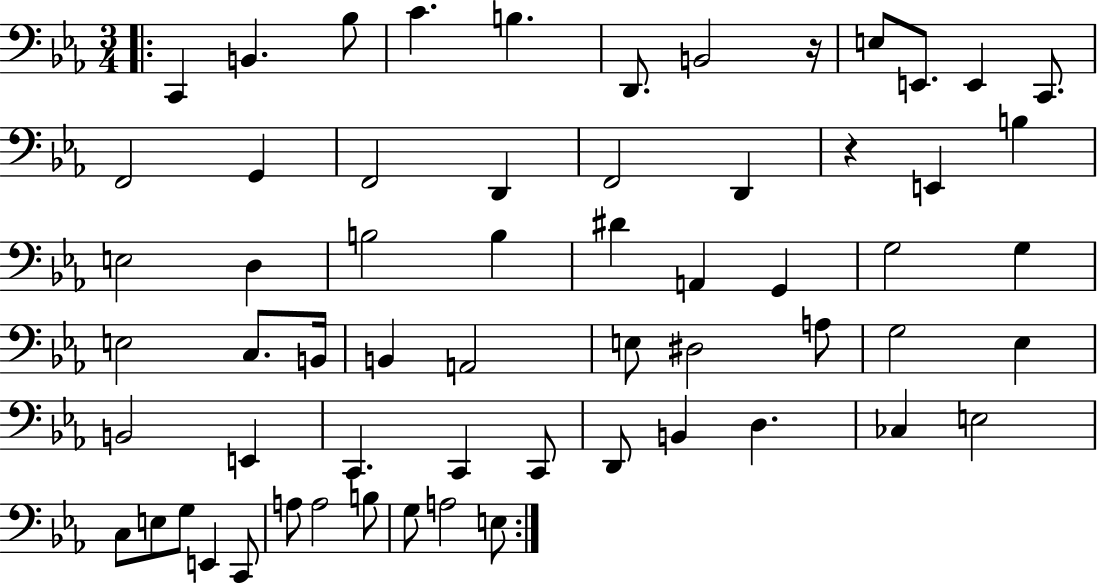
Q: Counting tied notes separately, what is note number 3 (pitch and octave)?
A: Bb3